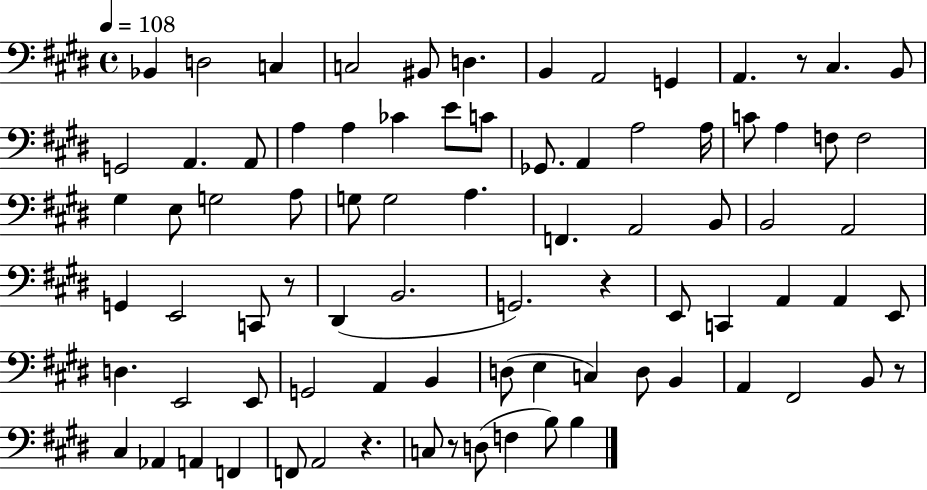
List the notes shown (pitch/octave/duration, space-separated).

Bb2/q D3/h C3/q C3/h B#2/e D3/q. B2/q A2/h G2/q A2/q. R/e C#3/q. B2/e G2/h A2/q. A2/e A3/q A3/q Cb4/q E4/e C4/e Gb2/e. A2/q A3/h A3/s C4/e A3/q F3/e F3/h G#3/q E3/e G3/h A3/e G3/e G3/h A3/q. F2/q. A2/h B2/e B2/h A2/h G2/q E2/h C2/e R/e D#2/q B2/h. G2/h. R/q E2/e C2/q A2/q A2/q E2/e D3/q. E2/h E2/e G2/h A2/q B2/q D3/e E3/q C3/q D3/e B2/q A2/q F#2/h B2/e R/e C#3/q Ab2/q A2/q F2/q F2/e A2/h R/q. C3/e R/e D3/e F3/q B3/e B3/q